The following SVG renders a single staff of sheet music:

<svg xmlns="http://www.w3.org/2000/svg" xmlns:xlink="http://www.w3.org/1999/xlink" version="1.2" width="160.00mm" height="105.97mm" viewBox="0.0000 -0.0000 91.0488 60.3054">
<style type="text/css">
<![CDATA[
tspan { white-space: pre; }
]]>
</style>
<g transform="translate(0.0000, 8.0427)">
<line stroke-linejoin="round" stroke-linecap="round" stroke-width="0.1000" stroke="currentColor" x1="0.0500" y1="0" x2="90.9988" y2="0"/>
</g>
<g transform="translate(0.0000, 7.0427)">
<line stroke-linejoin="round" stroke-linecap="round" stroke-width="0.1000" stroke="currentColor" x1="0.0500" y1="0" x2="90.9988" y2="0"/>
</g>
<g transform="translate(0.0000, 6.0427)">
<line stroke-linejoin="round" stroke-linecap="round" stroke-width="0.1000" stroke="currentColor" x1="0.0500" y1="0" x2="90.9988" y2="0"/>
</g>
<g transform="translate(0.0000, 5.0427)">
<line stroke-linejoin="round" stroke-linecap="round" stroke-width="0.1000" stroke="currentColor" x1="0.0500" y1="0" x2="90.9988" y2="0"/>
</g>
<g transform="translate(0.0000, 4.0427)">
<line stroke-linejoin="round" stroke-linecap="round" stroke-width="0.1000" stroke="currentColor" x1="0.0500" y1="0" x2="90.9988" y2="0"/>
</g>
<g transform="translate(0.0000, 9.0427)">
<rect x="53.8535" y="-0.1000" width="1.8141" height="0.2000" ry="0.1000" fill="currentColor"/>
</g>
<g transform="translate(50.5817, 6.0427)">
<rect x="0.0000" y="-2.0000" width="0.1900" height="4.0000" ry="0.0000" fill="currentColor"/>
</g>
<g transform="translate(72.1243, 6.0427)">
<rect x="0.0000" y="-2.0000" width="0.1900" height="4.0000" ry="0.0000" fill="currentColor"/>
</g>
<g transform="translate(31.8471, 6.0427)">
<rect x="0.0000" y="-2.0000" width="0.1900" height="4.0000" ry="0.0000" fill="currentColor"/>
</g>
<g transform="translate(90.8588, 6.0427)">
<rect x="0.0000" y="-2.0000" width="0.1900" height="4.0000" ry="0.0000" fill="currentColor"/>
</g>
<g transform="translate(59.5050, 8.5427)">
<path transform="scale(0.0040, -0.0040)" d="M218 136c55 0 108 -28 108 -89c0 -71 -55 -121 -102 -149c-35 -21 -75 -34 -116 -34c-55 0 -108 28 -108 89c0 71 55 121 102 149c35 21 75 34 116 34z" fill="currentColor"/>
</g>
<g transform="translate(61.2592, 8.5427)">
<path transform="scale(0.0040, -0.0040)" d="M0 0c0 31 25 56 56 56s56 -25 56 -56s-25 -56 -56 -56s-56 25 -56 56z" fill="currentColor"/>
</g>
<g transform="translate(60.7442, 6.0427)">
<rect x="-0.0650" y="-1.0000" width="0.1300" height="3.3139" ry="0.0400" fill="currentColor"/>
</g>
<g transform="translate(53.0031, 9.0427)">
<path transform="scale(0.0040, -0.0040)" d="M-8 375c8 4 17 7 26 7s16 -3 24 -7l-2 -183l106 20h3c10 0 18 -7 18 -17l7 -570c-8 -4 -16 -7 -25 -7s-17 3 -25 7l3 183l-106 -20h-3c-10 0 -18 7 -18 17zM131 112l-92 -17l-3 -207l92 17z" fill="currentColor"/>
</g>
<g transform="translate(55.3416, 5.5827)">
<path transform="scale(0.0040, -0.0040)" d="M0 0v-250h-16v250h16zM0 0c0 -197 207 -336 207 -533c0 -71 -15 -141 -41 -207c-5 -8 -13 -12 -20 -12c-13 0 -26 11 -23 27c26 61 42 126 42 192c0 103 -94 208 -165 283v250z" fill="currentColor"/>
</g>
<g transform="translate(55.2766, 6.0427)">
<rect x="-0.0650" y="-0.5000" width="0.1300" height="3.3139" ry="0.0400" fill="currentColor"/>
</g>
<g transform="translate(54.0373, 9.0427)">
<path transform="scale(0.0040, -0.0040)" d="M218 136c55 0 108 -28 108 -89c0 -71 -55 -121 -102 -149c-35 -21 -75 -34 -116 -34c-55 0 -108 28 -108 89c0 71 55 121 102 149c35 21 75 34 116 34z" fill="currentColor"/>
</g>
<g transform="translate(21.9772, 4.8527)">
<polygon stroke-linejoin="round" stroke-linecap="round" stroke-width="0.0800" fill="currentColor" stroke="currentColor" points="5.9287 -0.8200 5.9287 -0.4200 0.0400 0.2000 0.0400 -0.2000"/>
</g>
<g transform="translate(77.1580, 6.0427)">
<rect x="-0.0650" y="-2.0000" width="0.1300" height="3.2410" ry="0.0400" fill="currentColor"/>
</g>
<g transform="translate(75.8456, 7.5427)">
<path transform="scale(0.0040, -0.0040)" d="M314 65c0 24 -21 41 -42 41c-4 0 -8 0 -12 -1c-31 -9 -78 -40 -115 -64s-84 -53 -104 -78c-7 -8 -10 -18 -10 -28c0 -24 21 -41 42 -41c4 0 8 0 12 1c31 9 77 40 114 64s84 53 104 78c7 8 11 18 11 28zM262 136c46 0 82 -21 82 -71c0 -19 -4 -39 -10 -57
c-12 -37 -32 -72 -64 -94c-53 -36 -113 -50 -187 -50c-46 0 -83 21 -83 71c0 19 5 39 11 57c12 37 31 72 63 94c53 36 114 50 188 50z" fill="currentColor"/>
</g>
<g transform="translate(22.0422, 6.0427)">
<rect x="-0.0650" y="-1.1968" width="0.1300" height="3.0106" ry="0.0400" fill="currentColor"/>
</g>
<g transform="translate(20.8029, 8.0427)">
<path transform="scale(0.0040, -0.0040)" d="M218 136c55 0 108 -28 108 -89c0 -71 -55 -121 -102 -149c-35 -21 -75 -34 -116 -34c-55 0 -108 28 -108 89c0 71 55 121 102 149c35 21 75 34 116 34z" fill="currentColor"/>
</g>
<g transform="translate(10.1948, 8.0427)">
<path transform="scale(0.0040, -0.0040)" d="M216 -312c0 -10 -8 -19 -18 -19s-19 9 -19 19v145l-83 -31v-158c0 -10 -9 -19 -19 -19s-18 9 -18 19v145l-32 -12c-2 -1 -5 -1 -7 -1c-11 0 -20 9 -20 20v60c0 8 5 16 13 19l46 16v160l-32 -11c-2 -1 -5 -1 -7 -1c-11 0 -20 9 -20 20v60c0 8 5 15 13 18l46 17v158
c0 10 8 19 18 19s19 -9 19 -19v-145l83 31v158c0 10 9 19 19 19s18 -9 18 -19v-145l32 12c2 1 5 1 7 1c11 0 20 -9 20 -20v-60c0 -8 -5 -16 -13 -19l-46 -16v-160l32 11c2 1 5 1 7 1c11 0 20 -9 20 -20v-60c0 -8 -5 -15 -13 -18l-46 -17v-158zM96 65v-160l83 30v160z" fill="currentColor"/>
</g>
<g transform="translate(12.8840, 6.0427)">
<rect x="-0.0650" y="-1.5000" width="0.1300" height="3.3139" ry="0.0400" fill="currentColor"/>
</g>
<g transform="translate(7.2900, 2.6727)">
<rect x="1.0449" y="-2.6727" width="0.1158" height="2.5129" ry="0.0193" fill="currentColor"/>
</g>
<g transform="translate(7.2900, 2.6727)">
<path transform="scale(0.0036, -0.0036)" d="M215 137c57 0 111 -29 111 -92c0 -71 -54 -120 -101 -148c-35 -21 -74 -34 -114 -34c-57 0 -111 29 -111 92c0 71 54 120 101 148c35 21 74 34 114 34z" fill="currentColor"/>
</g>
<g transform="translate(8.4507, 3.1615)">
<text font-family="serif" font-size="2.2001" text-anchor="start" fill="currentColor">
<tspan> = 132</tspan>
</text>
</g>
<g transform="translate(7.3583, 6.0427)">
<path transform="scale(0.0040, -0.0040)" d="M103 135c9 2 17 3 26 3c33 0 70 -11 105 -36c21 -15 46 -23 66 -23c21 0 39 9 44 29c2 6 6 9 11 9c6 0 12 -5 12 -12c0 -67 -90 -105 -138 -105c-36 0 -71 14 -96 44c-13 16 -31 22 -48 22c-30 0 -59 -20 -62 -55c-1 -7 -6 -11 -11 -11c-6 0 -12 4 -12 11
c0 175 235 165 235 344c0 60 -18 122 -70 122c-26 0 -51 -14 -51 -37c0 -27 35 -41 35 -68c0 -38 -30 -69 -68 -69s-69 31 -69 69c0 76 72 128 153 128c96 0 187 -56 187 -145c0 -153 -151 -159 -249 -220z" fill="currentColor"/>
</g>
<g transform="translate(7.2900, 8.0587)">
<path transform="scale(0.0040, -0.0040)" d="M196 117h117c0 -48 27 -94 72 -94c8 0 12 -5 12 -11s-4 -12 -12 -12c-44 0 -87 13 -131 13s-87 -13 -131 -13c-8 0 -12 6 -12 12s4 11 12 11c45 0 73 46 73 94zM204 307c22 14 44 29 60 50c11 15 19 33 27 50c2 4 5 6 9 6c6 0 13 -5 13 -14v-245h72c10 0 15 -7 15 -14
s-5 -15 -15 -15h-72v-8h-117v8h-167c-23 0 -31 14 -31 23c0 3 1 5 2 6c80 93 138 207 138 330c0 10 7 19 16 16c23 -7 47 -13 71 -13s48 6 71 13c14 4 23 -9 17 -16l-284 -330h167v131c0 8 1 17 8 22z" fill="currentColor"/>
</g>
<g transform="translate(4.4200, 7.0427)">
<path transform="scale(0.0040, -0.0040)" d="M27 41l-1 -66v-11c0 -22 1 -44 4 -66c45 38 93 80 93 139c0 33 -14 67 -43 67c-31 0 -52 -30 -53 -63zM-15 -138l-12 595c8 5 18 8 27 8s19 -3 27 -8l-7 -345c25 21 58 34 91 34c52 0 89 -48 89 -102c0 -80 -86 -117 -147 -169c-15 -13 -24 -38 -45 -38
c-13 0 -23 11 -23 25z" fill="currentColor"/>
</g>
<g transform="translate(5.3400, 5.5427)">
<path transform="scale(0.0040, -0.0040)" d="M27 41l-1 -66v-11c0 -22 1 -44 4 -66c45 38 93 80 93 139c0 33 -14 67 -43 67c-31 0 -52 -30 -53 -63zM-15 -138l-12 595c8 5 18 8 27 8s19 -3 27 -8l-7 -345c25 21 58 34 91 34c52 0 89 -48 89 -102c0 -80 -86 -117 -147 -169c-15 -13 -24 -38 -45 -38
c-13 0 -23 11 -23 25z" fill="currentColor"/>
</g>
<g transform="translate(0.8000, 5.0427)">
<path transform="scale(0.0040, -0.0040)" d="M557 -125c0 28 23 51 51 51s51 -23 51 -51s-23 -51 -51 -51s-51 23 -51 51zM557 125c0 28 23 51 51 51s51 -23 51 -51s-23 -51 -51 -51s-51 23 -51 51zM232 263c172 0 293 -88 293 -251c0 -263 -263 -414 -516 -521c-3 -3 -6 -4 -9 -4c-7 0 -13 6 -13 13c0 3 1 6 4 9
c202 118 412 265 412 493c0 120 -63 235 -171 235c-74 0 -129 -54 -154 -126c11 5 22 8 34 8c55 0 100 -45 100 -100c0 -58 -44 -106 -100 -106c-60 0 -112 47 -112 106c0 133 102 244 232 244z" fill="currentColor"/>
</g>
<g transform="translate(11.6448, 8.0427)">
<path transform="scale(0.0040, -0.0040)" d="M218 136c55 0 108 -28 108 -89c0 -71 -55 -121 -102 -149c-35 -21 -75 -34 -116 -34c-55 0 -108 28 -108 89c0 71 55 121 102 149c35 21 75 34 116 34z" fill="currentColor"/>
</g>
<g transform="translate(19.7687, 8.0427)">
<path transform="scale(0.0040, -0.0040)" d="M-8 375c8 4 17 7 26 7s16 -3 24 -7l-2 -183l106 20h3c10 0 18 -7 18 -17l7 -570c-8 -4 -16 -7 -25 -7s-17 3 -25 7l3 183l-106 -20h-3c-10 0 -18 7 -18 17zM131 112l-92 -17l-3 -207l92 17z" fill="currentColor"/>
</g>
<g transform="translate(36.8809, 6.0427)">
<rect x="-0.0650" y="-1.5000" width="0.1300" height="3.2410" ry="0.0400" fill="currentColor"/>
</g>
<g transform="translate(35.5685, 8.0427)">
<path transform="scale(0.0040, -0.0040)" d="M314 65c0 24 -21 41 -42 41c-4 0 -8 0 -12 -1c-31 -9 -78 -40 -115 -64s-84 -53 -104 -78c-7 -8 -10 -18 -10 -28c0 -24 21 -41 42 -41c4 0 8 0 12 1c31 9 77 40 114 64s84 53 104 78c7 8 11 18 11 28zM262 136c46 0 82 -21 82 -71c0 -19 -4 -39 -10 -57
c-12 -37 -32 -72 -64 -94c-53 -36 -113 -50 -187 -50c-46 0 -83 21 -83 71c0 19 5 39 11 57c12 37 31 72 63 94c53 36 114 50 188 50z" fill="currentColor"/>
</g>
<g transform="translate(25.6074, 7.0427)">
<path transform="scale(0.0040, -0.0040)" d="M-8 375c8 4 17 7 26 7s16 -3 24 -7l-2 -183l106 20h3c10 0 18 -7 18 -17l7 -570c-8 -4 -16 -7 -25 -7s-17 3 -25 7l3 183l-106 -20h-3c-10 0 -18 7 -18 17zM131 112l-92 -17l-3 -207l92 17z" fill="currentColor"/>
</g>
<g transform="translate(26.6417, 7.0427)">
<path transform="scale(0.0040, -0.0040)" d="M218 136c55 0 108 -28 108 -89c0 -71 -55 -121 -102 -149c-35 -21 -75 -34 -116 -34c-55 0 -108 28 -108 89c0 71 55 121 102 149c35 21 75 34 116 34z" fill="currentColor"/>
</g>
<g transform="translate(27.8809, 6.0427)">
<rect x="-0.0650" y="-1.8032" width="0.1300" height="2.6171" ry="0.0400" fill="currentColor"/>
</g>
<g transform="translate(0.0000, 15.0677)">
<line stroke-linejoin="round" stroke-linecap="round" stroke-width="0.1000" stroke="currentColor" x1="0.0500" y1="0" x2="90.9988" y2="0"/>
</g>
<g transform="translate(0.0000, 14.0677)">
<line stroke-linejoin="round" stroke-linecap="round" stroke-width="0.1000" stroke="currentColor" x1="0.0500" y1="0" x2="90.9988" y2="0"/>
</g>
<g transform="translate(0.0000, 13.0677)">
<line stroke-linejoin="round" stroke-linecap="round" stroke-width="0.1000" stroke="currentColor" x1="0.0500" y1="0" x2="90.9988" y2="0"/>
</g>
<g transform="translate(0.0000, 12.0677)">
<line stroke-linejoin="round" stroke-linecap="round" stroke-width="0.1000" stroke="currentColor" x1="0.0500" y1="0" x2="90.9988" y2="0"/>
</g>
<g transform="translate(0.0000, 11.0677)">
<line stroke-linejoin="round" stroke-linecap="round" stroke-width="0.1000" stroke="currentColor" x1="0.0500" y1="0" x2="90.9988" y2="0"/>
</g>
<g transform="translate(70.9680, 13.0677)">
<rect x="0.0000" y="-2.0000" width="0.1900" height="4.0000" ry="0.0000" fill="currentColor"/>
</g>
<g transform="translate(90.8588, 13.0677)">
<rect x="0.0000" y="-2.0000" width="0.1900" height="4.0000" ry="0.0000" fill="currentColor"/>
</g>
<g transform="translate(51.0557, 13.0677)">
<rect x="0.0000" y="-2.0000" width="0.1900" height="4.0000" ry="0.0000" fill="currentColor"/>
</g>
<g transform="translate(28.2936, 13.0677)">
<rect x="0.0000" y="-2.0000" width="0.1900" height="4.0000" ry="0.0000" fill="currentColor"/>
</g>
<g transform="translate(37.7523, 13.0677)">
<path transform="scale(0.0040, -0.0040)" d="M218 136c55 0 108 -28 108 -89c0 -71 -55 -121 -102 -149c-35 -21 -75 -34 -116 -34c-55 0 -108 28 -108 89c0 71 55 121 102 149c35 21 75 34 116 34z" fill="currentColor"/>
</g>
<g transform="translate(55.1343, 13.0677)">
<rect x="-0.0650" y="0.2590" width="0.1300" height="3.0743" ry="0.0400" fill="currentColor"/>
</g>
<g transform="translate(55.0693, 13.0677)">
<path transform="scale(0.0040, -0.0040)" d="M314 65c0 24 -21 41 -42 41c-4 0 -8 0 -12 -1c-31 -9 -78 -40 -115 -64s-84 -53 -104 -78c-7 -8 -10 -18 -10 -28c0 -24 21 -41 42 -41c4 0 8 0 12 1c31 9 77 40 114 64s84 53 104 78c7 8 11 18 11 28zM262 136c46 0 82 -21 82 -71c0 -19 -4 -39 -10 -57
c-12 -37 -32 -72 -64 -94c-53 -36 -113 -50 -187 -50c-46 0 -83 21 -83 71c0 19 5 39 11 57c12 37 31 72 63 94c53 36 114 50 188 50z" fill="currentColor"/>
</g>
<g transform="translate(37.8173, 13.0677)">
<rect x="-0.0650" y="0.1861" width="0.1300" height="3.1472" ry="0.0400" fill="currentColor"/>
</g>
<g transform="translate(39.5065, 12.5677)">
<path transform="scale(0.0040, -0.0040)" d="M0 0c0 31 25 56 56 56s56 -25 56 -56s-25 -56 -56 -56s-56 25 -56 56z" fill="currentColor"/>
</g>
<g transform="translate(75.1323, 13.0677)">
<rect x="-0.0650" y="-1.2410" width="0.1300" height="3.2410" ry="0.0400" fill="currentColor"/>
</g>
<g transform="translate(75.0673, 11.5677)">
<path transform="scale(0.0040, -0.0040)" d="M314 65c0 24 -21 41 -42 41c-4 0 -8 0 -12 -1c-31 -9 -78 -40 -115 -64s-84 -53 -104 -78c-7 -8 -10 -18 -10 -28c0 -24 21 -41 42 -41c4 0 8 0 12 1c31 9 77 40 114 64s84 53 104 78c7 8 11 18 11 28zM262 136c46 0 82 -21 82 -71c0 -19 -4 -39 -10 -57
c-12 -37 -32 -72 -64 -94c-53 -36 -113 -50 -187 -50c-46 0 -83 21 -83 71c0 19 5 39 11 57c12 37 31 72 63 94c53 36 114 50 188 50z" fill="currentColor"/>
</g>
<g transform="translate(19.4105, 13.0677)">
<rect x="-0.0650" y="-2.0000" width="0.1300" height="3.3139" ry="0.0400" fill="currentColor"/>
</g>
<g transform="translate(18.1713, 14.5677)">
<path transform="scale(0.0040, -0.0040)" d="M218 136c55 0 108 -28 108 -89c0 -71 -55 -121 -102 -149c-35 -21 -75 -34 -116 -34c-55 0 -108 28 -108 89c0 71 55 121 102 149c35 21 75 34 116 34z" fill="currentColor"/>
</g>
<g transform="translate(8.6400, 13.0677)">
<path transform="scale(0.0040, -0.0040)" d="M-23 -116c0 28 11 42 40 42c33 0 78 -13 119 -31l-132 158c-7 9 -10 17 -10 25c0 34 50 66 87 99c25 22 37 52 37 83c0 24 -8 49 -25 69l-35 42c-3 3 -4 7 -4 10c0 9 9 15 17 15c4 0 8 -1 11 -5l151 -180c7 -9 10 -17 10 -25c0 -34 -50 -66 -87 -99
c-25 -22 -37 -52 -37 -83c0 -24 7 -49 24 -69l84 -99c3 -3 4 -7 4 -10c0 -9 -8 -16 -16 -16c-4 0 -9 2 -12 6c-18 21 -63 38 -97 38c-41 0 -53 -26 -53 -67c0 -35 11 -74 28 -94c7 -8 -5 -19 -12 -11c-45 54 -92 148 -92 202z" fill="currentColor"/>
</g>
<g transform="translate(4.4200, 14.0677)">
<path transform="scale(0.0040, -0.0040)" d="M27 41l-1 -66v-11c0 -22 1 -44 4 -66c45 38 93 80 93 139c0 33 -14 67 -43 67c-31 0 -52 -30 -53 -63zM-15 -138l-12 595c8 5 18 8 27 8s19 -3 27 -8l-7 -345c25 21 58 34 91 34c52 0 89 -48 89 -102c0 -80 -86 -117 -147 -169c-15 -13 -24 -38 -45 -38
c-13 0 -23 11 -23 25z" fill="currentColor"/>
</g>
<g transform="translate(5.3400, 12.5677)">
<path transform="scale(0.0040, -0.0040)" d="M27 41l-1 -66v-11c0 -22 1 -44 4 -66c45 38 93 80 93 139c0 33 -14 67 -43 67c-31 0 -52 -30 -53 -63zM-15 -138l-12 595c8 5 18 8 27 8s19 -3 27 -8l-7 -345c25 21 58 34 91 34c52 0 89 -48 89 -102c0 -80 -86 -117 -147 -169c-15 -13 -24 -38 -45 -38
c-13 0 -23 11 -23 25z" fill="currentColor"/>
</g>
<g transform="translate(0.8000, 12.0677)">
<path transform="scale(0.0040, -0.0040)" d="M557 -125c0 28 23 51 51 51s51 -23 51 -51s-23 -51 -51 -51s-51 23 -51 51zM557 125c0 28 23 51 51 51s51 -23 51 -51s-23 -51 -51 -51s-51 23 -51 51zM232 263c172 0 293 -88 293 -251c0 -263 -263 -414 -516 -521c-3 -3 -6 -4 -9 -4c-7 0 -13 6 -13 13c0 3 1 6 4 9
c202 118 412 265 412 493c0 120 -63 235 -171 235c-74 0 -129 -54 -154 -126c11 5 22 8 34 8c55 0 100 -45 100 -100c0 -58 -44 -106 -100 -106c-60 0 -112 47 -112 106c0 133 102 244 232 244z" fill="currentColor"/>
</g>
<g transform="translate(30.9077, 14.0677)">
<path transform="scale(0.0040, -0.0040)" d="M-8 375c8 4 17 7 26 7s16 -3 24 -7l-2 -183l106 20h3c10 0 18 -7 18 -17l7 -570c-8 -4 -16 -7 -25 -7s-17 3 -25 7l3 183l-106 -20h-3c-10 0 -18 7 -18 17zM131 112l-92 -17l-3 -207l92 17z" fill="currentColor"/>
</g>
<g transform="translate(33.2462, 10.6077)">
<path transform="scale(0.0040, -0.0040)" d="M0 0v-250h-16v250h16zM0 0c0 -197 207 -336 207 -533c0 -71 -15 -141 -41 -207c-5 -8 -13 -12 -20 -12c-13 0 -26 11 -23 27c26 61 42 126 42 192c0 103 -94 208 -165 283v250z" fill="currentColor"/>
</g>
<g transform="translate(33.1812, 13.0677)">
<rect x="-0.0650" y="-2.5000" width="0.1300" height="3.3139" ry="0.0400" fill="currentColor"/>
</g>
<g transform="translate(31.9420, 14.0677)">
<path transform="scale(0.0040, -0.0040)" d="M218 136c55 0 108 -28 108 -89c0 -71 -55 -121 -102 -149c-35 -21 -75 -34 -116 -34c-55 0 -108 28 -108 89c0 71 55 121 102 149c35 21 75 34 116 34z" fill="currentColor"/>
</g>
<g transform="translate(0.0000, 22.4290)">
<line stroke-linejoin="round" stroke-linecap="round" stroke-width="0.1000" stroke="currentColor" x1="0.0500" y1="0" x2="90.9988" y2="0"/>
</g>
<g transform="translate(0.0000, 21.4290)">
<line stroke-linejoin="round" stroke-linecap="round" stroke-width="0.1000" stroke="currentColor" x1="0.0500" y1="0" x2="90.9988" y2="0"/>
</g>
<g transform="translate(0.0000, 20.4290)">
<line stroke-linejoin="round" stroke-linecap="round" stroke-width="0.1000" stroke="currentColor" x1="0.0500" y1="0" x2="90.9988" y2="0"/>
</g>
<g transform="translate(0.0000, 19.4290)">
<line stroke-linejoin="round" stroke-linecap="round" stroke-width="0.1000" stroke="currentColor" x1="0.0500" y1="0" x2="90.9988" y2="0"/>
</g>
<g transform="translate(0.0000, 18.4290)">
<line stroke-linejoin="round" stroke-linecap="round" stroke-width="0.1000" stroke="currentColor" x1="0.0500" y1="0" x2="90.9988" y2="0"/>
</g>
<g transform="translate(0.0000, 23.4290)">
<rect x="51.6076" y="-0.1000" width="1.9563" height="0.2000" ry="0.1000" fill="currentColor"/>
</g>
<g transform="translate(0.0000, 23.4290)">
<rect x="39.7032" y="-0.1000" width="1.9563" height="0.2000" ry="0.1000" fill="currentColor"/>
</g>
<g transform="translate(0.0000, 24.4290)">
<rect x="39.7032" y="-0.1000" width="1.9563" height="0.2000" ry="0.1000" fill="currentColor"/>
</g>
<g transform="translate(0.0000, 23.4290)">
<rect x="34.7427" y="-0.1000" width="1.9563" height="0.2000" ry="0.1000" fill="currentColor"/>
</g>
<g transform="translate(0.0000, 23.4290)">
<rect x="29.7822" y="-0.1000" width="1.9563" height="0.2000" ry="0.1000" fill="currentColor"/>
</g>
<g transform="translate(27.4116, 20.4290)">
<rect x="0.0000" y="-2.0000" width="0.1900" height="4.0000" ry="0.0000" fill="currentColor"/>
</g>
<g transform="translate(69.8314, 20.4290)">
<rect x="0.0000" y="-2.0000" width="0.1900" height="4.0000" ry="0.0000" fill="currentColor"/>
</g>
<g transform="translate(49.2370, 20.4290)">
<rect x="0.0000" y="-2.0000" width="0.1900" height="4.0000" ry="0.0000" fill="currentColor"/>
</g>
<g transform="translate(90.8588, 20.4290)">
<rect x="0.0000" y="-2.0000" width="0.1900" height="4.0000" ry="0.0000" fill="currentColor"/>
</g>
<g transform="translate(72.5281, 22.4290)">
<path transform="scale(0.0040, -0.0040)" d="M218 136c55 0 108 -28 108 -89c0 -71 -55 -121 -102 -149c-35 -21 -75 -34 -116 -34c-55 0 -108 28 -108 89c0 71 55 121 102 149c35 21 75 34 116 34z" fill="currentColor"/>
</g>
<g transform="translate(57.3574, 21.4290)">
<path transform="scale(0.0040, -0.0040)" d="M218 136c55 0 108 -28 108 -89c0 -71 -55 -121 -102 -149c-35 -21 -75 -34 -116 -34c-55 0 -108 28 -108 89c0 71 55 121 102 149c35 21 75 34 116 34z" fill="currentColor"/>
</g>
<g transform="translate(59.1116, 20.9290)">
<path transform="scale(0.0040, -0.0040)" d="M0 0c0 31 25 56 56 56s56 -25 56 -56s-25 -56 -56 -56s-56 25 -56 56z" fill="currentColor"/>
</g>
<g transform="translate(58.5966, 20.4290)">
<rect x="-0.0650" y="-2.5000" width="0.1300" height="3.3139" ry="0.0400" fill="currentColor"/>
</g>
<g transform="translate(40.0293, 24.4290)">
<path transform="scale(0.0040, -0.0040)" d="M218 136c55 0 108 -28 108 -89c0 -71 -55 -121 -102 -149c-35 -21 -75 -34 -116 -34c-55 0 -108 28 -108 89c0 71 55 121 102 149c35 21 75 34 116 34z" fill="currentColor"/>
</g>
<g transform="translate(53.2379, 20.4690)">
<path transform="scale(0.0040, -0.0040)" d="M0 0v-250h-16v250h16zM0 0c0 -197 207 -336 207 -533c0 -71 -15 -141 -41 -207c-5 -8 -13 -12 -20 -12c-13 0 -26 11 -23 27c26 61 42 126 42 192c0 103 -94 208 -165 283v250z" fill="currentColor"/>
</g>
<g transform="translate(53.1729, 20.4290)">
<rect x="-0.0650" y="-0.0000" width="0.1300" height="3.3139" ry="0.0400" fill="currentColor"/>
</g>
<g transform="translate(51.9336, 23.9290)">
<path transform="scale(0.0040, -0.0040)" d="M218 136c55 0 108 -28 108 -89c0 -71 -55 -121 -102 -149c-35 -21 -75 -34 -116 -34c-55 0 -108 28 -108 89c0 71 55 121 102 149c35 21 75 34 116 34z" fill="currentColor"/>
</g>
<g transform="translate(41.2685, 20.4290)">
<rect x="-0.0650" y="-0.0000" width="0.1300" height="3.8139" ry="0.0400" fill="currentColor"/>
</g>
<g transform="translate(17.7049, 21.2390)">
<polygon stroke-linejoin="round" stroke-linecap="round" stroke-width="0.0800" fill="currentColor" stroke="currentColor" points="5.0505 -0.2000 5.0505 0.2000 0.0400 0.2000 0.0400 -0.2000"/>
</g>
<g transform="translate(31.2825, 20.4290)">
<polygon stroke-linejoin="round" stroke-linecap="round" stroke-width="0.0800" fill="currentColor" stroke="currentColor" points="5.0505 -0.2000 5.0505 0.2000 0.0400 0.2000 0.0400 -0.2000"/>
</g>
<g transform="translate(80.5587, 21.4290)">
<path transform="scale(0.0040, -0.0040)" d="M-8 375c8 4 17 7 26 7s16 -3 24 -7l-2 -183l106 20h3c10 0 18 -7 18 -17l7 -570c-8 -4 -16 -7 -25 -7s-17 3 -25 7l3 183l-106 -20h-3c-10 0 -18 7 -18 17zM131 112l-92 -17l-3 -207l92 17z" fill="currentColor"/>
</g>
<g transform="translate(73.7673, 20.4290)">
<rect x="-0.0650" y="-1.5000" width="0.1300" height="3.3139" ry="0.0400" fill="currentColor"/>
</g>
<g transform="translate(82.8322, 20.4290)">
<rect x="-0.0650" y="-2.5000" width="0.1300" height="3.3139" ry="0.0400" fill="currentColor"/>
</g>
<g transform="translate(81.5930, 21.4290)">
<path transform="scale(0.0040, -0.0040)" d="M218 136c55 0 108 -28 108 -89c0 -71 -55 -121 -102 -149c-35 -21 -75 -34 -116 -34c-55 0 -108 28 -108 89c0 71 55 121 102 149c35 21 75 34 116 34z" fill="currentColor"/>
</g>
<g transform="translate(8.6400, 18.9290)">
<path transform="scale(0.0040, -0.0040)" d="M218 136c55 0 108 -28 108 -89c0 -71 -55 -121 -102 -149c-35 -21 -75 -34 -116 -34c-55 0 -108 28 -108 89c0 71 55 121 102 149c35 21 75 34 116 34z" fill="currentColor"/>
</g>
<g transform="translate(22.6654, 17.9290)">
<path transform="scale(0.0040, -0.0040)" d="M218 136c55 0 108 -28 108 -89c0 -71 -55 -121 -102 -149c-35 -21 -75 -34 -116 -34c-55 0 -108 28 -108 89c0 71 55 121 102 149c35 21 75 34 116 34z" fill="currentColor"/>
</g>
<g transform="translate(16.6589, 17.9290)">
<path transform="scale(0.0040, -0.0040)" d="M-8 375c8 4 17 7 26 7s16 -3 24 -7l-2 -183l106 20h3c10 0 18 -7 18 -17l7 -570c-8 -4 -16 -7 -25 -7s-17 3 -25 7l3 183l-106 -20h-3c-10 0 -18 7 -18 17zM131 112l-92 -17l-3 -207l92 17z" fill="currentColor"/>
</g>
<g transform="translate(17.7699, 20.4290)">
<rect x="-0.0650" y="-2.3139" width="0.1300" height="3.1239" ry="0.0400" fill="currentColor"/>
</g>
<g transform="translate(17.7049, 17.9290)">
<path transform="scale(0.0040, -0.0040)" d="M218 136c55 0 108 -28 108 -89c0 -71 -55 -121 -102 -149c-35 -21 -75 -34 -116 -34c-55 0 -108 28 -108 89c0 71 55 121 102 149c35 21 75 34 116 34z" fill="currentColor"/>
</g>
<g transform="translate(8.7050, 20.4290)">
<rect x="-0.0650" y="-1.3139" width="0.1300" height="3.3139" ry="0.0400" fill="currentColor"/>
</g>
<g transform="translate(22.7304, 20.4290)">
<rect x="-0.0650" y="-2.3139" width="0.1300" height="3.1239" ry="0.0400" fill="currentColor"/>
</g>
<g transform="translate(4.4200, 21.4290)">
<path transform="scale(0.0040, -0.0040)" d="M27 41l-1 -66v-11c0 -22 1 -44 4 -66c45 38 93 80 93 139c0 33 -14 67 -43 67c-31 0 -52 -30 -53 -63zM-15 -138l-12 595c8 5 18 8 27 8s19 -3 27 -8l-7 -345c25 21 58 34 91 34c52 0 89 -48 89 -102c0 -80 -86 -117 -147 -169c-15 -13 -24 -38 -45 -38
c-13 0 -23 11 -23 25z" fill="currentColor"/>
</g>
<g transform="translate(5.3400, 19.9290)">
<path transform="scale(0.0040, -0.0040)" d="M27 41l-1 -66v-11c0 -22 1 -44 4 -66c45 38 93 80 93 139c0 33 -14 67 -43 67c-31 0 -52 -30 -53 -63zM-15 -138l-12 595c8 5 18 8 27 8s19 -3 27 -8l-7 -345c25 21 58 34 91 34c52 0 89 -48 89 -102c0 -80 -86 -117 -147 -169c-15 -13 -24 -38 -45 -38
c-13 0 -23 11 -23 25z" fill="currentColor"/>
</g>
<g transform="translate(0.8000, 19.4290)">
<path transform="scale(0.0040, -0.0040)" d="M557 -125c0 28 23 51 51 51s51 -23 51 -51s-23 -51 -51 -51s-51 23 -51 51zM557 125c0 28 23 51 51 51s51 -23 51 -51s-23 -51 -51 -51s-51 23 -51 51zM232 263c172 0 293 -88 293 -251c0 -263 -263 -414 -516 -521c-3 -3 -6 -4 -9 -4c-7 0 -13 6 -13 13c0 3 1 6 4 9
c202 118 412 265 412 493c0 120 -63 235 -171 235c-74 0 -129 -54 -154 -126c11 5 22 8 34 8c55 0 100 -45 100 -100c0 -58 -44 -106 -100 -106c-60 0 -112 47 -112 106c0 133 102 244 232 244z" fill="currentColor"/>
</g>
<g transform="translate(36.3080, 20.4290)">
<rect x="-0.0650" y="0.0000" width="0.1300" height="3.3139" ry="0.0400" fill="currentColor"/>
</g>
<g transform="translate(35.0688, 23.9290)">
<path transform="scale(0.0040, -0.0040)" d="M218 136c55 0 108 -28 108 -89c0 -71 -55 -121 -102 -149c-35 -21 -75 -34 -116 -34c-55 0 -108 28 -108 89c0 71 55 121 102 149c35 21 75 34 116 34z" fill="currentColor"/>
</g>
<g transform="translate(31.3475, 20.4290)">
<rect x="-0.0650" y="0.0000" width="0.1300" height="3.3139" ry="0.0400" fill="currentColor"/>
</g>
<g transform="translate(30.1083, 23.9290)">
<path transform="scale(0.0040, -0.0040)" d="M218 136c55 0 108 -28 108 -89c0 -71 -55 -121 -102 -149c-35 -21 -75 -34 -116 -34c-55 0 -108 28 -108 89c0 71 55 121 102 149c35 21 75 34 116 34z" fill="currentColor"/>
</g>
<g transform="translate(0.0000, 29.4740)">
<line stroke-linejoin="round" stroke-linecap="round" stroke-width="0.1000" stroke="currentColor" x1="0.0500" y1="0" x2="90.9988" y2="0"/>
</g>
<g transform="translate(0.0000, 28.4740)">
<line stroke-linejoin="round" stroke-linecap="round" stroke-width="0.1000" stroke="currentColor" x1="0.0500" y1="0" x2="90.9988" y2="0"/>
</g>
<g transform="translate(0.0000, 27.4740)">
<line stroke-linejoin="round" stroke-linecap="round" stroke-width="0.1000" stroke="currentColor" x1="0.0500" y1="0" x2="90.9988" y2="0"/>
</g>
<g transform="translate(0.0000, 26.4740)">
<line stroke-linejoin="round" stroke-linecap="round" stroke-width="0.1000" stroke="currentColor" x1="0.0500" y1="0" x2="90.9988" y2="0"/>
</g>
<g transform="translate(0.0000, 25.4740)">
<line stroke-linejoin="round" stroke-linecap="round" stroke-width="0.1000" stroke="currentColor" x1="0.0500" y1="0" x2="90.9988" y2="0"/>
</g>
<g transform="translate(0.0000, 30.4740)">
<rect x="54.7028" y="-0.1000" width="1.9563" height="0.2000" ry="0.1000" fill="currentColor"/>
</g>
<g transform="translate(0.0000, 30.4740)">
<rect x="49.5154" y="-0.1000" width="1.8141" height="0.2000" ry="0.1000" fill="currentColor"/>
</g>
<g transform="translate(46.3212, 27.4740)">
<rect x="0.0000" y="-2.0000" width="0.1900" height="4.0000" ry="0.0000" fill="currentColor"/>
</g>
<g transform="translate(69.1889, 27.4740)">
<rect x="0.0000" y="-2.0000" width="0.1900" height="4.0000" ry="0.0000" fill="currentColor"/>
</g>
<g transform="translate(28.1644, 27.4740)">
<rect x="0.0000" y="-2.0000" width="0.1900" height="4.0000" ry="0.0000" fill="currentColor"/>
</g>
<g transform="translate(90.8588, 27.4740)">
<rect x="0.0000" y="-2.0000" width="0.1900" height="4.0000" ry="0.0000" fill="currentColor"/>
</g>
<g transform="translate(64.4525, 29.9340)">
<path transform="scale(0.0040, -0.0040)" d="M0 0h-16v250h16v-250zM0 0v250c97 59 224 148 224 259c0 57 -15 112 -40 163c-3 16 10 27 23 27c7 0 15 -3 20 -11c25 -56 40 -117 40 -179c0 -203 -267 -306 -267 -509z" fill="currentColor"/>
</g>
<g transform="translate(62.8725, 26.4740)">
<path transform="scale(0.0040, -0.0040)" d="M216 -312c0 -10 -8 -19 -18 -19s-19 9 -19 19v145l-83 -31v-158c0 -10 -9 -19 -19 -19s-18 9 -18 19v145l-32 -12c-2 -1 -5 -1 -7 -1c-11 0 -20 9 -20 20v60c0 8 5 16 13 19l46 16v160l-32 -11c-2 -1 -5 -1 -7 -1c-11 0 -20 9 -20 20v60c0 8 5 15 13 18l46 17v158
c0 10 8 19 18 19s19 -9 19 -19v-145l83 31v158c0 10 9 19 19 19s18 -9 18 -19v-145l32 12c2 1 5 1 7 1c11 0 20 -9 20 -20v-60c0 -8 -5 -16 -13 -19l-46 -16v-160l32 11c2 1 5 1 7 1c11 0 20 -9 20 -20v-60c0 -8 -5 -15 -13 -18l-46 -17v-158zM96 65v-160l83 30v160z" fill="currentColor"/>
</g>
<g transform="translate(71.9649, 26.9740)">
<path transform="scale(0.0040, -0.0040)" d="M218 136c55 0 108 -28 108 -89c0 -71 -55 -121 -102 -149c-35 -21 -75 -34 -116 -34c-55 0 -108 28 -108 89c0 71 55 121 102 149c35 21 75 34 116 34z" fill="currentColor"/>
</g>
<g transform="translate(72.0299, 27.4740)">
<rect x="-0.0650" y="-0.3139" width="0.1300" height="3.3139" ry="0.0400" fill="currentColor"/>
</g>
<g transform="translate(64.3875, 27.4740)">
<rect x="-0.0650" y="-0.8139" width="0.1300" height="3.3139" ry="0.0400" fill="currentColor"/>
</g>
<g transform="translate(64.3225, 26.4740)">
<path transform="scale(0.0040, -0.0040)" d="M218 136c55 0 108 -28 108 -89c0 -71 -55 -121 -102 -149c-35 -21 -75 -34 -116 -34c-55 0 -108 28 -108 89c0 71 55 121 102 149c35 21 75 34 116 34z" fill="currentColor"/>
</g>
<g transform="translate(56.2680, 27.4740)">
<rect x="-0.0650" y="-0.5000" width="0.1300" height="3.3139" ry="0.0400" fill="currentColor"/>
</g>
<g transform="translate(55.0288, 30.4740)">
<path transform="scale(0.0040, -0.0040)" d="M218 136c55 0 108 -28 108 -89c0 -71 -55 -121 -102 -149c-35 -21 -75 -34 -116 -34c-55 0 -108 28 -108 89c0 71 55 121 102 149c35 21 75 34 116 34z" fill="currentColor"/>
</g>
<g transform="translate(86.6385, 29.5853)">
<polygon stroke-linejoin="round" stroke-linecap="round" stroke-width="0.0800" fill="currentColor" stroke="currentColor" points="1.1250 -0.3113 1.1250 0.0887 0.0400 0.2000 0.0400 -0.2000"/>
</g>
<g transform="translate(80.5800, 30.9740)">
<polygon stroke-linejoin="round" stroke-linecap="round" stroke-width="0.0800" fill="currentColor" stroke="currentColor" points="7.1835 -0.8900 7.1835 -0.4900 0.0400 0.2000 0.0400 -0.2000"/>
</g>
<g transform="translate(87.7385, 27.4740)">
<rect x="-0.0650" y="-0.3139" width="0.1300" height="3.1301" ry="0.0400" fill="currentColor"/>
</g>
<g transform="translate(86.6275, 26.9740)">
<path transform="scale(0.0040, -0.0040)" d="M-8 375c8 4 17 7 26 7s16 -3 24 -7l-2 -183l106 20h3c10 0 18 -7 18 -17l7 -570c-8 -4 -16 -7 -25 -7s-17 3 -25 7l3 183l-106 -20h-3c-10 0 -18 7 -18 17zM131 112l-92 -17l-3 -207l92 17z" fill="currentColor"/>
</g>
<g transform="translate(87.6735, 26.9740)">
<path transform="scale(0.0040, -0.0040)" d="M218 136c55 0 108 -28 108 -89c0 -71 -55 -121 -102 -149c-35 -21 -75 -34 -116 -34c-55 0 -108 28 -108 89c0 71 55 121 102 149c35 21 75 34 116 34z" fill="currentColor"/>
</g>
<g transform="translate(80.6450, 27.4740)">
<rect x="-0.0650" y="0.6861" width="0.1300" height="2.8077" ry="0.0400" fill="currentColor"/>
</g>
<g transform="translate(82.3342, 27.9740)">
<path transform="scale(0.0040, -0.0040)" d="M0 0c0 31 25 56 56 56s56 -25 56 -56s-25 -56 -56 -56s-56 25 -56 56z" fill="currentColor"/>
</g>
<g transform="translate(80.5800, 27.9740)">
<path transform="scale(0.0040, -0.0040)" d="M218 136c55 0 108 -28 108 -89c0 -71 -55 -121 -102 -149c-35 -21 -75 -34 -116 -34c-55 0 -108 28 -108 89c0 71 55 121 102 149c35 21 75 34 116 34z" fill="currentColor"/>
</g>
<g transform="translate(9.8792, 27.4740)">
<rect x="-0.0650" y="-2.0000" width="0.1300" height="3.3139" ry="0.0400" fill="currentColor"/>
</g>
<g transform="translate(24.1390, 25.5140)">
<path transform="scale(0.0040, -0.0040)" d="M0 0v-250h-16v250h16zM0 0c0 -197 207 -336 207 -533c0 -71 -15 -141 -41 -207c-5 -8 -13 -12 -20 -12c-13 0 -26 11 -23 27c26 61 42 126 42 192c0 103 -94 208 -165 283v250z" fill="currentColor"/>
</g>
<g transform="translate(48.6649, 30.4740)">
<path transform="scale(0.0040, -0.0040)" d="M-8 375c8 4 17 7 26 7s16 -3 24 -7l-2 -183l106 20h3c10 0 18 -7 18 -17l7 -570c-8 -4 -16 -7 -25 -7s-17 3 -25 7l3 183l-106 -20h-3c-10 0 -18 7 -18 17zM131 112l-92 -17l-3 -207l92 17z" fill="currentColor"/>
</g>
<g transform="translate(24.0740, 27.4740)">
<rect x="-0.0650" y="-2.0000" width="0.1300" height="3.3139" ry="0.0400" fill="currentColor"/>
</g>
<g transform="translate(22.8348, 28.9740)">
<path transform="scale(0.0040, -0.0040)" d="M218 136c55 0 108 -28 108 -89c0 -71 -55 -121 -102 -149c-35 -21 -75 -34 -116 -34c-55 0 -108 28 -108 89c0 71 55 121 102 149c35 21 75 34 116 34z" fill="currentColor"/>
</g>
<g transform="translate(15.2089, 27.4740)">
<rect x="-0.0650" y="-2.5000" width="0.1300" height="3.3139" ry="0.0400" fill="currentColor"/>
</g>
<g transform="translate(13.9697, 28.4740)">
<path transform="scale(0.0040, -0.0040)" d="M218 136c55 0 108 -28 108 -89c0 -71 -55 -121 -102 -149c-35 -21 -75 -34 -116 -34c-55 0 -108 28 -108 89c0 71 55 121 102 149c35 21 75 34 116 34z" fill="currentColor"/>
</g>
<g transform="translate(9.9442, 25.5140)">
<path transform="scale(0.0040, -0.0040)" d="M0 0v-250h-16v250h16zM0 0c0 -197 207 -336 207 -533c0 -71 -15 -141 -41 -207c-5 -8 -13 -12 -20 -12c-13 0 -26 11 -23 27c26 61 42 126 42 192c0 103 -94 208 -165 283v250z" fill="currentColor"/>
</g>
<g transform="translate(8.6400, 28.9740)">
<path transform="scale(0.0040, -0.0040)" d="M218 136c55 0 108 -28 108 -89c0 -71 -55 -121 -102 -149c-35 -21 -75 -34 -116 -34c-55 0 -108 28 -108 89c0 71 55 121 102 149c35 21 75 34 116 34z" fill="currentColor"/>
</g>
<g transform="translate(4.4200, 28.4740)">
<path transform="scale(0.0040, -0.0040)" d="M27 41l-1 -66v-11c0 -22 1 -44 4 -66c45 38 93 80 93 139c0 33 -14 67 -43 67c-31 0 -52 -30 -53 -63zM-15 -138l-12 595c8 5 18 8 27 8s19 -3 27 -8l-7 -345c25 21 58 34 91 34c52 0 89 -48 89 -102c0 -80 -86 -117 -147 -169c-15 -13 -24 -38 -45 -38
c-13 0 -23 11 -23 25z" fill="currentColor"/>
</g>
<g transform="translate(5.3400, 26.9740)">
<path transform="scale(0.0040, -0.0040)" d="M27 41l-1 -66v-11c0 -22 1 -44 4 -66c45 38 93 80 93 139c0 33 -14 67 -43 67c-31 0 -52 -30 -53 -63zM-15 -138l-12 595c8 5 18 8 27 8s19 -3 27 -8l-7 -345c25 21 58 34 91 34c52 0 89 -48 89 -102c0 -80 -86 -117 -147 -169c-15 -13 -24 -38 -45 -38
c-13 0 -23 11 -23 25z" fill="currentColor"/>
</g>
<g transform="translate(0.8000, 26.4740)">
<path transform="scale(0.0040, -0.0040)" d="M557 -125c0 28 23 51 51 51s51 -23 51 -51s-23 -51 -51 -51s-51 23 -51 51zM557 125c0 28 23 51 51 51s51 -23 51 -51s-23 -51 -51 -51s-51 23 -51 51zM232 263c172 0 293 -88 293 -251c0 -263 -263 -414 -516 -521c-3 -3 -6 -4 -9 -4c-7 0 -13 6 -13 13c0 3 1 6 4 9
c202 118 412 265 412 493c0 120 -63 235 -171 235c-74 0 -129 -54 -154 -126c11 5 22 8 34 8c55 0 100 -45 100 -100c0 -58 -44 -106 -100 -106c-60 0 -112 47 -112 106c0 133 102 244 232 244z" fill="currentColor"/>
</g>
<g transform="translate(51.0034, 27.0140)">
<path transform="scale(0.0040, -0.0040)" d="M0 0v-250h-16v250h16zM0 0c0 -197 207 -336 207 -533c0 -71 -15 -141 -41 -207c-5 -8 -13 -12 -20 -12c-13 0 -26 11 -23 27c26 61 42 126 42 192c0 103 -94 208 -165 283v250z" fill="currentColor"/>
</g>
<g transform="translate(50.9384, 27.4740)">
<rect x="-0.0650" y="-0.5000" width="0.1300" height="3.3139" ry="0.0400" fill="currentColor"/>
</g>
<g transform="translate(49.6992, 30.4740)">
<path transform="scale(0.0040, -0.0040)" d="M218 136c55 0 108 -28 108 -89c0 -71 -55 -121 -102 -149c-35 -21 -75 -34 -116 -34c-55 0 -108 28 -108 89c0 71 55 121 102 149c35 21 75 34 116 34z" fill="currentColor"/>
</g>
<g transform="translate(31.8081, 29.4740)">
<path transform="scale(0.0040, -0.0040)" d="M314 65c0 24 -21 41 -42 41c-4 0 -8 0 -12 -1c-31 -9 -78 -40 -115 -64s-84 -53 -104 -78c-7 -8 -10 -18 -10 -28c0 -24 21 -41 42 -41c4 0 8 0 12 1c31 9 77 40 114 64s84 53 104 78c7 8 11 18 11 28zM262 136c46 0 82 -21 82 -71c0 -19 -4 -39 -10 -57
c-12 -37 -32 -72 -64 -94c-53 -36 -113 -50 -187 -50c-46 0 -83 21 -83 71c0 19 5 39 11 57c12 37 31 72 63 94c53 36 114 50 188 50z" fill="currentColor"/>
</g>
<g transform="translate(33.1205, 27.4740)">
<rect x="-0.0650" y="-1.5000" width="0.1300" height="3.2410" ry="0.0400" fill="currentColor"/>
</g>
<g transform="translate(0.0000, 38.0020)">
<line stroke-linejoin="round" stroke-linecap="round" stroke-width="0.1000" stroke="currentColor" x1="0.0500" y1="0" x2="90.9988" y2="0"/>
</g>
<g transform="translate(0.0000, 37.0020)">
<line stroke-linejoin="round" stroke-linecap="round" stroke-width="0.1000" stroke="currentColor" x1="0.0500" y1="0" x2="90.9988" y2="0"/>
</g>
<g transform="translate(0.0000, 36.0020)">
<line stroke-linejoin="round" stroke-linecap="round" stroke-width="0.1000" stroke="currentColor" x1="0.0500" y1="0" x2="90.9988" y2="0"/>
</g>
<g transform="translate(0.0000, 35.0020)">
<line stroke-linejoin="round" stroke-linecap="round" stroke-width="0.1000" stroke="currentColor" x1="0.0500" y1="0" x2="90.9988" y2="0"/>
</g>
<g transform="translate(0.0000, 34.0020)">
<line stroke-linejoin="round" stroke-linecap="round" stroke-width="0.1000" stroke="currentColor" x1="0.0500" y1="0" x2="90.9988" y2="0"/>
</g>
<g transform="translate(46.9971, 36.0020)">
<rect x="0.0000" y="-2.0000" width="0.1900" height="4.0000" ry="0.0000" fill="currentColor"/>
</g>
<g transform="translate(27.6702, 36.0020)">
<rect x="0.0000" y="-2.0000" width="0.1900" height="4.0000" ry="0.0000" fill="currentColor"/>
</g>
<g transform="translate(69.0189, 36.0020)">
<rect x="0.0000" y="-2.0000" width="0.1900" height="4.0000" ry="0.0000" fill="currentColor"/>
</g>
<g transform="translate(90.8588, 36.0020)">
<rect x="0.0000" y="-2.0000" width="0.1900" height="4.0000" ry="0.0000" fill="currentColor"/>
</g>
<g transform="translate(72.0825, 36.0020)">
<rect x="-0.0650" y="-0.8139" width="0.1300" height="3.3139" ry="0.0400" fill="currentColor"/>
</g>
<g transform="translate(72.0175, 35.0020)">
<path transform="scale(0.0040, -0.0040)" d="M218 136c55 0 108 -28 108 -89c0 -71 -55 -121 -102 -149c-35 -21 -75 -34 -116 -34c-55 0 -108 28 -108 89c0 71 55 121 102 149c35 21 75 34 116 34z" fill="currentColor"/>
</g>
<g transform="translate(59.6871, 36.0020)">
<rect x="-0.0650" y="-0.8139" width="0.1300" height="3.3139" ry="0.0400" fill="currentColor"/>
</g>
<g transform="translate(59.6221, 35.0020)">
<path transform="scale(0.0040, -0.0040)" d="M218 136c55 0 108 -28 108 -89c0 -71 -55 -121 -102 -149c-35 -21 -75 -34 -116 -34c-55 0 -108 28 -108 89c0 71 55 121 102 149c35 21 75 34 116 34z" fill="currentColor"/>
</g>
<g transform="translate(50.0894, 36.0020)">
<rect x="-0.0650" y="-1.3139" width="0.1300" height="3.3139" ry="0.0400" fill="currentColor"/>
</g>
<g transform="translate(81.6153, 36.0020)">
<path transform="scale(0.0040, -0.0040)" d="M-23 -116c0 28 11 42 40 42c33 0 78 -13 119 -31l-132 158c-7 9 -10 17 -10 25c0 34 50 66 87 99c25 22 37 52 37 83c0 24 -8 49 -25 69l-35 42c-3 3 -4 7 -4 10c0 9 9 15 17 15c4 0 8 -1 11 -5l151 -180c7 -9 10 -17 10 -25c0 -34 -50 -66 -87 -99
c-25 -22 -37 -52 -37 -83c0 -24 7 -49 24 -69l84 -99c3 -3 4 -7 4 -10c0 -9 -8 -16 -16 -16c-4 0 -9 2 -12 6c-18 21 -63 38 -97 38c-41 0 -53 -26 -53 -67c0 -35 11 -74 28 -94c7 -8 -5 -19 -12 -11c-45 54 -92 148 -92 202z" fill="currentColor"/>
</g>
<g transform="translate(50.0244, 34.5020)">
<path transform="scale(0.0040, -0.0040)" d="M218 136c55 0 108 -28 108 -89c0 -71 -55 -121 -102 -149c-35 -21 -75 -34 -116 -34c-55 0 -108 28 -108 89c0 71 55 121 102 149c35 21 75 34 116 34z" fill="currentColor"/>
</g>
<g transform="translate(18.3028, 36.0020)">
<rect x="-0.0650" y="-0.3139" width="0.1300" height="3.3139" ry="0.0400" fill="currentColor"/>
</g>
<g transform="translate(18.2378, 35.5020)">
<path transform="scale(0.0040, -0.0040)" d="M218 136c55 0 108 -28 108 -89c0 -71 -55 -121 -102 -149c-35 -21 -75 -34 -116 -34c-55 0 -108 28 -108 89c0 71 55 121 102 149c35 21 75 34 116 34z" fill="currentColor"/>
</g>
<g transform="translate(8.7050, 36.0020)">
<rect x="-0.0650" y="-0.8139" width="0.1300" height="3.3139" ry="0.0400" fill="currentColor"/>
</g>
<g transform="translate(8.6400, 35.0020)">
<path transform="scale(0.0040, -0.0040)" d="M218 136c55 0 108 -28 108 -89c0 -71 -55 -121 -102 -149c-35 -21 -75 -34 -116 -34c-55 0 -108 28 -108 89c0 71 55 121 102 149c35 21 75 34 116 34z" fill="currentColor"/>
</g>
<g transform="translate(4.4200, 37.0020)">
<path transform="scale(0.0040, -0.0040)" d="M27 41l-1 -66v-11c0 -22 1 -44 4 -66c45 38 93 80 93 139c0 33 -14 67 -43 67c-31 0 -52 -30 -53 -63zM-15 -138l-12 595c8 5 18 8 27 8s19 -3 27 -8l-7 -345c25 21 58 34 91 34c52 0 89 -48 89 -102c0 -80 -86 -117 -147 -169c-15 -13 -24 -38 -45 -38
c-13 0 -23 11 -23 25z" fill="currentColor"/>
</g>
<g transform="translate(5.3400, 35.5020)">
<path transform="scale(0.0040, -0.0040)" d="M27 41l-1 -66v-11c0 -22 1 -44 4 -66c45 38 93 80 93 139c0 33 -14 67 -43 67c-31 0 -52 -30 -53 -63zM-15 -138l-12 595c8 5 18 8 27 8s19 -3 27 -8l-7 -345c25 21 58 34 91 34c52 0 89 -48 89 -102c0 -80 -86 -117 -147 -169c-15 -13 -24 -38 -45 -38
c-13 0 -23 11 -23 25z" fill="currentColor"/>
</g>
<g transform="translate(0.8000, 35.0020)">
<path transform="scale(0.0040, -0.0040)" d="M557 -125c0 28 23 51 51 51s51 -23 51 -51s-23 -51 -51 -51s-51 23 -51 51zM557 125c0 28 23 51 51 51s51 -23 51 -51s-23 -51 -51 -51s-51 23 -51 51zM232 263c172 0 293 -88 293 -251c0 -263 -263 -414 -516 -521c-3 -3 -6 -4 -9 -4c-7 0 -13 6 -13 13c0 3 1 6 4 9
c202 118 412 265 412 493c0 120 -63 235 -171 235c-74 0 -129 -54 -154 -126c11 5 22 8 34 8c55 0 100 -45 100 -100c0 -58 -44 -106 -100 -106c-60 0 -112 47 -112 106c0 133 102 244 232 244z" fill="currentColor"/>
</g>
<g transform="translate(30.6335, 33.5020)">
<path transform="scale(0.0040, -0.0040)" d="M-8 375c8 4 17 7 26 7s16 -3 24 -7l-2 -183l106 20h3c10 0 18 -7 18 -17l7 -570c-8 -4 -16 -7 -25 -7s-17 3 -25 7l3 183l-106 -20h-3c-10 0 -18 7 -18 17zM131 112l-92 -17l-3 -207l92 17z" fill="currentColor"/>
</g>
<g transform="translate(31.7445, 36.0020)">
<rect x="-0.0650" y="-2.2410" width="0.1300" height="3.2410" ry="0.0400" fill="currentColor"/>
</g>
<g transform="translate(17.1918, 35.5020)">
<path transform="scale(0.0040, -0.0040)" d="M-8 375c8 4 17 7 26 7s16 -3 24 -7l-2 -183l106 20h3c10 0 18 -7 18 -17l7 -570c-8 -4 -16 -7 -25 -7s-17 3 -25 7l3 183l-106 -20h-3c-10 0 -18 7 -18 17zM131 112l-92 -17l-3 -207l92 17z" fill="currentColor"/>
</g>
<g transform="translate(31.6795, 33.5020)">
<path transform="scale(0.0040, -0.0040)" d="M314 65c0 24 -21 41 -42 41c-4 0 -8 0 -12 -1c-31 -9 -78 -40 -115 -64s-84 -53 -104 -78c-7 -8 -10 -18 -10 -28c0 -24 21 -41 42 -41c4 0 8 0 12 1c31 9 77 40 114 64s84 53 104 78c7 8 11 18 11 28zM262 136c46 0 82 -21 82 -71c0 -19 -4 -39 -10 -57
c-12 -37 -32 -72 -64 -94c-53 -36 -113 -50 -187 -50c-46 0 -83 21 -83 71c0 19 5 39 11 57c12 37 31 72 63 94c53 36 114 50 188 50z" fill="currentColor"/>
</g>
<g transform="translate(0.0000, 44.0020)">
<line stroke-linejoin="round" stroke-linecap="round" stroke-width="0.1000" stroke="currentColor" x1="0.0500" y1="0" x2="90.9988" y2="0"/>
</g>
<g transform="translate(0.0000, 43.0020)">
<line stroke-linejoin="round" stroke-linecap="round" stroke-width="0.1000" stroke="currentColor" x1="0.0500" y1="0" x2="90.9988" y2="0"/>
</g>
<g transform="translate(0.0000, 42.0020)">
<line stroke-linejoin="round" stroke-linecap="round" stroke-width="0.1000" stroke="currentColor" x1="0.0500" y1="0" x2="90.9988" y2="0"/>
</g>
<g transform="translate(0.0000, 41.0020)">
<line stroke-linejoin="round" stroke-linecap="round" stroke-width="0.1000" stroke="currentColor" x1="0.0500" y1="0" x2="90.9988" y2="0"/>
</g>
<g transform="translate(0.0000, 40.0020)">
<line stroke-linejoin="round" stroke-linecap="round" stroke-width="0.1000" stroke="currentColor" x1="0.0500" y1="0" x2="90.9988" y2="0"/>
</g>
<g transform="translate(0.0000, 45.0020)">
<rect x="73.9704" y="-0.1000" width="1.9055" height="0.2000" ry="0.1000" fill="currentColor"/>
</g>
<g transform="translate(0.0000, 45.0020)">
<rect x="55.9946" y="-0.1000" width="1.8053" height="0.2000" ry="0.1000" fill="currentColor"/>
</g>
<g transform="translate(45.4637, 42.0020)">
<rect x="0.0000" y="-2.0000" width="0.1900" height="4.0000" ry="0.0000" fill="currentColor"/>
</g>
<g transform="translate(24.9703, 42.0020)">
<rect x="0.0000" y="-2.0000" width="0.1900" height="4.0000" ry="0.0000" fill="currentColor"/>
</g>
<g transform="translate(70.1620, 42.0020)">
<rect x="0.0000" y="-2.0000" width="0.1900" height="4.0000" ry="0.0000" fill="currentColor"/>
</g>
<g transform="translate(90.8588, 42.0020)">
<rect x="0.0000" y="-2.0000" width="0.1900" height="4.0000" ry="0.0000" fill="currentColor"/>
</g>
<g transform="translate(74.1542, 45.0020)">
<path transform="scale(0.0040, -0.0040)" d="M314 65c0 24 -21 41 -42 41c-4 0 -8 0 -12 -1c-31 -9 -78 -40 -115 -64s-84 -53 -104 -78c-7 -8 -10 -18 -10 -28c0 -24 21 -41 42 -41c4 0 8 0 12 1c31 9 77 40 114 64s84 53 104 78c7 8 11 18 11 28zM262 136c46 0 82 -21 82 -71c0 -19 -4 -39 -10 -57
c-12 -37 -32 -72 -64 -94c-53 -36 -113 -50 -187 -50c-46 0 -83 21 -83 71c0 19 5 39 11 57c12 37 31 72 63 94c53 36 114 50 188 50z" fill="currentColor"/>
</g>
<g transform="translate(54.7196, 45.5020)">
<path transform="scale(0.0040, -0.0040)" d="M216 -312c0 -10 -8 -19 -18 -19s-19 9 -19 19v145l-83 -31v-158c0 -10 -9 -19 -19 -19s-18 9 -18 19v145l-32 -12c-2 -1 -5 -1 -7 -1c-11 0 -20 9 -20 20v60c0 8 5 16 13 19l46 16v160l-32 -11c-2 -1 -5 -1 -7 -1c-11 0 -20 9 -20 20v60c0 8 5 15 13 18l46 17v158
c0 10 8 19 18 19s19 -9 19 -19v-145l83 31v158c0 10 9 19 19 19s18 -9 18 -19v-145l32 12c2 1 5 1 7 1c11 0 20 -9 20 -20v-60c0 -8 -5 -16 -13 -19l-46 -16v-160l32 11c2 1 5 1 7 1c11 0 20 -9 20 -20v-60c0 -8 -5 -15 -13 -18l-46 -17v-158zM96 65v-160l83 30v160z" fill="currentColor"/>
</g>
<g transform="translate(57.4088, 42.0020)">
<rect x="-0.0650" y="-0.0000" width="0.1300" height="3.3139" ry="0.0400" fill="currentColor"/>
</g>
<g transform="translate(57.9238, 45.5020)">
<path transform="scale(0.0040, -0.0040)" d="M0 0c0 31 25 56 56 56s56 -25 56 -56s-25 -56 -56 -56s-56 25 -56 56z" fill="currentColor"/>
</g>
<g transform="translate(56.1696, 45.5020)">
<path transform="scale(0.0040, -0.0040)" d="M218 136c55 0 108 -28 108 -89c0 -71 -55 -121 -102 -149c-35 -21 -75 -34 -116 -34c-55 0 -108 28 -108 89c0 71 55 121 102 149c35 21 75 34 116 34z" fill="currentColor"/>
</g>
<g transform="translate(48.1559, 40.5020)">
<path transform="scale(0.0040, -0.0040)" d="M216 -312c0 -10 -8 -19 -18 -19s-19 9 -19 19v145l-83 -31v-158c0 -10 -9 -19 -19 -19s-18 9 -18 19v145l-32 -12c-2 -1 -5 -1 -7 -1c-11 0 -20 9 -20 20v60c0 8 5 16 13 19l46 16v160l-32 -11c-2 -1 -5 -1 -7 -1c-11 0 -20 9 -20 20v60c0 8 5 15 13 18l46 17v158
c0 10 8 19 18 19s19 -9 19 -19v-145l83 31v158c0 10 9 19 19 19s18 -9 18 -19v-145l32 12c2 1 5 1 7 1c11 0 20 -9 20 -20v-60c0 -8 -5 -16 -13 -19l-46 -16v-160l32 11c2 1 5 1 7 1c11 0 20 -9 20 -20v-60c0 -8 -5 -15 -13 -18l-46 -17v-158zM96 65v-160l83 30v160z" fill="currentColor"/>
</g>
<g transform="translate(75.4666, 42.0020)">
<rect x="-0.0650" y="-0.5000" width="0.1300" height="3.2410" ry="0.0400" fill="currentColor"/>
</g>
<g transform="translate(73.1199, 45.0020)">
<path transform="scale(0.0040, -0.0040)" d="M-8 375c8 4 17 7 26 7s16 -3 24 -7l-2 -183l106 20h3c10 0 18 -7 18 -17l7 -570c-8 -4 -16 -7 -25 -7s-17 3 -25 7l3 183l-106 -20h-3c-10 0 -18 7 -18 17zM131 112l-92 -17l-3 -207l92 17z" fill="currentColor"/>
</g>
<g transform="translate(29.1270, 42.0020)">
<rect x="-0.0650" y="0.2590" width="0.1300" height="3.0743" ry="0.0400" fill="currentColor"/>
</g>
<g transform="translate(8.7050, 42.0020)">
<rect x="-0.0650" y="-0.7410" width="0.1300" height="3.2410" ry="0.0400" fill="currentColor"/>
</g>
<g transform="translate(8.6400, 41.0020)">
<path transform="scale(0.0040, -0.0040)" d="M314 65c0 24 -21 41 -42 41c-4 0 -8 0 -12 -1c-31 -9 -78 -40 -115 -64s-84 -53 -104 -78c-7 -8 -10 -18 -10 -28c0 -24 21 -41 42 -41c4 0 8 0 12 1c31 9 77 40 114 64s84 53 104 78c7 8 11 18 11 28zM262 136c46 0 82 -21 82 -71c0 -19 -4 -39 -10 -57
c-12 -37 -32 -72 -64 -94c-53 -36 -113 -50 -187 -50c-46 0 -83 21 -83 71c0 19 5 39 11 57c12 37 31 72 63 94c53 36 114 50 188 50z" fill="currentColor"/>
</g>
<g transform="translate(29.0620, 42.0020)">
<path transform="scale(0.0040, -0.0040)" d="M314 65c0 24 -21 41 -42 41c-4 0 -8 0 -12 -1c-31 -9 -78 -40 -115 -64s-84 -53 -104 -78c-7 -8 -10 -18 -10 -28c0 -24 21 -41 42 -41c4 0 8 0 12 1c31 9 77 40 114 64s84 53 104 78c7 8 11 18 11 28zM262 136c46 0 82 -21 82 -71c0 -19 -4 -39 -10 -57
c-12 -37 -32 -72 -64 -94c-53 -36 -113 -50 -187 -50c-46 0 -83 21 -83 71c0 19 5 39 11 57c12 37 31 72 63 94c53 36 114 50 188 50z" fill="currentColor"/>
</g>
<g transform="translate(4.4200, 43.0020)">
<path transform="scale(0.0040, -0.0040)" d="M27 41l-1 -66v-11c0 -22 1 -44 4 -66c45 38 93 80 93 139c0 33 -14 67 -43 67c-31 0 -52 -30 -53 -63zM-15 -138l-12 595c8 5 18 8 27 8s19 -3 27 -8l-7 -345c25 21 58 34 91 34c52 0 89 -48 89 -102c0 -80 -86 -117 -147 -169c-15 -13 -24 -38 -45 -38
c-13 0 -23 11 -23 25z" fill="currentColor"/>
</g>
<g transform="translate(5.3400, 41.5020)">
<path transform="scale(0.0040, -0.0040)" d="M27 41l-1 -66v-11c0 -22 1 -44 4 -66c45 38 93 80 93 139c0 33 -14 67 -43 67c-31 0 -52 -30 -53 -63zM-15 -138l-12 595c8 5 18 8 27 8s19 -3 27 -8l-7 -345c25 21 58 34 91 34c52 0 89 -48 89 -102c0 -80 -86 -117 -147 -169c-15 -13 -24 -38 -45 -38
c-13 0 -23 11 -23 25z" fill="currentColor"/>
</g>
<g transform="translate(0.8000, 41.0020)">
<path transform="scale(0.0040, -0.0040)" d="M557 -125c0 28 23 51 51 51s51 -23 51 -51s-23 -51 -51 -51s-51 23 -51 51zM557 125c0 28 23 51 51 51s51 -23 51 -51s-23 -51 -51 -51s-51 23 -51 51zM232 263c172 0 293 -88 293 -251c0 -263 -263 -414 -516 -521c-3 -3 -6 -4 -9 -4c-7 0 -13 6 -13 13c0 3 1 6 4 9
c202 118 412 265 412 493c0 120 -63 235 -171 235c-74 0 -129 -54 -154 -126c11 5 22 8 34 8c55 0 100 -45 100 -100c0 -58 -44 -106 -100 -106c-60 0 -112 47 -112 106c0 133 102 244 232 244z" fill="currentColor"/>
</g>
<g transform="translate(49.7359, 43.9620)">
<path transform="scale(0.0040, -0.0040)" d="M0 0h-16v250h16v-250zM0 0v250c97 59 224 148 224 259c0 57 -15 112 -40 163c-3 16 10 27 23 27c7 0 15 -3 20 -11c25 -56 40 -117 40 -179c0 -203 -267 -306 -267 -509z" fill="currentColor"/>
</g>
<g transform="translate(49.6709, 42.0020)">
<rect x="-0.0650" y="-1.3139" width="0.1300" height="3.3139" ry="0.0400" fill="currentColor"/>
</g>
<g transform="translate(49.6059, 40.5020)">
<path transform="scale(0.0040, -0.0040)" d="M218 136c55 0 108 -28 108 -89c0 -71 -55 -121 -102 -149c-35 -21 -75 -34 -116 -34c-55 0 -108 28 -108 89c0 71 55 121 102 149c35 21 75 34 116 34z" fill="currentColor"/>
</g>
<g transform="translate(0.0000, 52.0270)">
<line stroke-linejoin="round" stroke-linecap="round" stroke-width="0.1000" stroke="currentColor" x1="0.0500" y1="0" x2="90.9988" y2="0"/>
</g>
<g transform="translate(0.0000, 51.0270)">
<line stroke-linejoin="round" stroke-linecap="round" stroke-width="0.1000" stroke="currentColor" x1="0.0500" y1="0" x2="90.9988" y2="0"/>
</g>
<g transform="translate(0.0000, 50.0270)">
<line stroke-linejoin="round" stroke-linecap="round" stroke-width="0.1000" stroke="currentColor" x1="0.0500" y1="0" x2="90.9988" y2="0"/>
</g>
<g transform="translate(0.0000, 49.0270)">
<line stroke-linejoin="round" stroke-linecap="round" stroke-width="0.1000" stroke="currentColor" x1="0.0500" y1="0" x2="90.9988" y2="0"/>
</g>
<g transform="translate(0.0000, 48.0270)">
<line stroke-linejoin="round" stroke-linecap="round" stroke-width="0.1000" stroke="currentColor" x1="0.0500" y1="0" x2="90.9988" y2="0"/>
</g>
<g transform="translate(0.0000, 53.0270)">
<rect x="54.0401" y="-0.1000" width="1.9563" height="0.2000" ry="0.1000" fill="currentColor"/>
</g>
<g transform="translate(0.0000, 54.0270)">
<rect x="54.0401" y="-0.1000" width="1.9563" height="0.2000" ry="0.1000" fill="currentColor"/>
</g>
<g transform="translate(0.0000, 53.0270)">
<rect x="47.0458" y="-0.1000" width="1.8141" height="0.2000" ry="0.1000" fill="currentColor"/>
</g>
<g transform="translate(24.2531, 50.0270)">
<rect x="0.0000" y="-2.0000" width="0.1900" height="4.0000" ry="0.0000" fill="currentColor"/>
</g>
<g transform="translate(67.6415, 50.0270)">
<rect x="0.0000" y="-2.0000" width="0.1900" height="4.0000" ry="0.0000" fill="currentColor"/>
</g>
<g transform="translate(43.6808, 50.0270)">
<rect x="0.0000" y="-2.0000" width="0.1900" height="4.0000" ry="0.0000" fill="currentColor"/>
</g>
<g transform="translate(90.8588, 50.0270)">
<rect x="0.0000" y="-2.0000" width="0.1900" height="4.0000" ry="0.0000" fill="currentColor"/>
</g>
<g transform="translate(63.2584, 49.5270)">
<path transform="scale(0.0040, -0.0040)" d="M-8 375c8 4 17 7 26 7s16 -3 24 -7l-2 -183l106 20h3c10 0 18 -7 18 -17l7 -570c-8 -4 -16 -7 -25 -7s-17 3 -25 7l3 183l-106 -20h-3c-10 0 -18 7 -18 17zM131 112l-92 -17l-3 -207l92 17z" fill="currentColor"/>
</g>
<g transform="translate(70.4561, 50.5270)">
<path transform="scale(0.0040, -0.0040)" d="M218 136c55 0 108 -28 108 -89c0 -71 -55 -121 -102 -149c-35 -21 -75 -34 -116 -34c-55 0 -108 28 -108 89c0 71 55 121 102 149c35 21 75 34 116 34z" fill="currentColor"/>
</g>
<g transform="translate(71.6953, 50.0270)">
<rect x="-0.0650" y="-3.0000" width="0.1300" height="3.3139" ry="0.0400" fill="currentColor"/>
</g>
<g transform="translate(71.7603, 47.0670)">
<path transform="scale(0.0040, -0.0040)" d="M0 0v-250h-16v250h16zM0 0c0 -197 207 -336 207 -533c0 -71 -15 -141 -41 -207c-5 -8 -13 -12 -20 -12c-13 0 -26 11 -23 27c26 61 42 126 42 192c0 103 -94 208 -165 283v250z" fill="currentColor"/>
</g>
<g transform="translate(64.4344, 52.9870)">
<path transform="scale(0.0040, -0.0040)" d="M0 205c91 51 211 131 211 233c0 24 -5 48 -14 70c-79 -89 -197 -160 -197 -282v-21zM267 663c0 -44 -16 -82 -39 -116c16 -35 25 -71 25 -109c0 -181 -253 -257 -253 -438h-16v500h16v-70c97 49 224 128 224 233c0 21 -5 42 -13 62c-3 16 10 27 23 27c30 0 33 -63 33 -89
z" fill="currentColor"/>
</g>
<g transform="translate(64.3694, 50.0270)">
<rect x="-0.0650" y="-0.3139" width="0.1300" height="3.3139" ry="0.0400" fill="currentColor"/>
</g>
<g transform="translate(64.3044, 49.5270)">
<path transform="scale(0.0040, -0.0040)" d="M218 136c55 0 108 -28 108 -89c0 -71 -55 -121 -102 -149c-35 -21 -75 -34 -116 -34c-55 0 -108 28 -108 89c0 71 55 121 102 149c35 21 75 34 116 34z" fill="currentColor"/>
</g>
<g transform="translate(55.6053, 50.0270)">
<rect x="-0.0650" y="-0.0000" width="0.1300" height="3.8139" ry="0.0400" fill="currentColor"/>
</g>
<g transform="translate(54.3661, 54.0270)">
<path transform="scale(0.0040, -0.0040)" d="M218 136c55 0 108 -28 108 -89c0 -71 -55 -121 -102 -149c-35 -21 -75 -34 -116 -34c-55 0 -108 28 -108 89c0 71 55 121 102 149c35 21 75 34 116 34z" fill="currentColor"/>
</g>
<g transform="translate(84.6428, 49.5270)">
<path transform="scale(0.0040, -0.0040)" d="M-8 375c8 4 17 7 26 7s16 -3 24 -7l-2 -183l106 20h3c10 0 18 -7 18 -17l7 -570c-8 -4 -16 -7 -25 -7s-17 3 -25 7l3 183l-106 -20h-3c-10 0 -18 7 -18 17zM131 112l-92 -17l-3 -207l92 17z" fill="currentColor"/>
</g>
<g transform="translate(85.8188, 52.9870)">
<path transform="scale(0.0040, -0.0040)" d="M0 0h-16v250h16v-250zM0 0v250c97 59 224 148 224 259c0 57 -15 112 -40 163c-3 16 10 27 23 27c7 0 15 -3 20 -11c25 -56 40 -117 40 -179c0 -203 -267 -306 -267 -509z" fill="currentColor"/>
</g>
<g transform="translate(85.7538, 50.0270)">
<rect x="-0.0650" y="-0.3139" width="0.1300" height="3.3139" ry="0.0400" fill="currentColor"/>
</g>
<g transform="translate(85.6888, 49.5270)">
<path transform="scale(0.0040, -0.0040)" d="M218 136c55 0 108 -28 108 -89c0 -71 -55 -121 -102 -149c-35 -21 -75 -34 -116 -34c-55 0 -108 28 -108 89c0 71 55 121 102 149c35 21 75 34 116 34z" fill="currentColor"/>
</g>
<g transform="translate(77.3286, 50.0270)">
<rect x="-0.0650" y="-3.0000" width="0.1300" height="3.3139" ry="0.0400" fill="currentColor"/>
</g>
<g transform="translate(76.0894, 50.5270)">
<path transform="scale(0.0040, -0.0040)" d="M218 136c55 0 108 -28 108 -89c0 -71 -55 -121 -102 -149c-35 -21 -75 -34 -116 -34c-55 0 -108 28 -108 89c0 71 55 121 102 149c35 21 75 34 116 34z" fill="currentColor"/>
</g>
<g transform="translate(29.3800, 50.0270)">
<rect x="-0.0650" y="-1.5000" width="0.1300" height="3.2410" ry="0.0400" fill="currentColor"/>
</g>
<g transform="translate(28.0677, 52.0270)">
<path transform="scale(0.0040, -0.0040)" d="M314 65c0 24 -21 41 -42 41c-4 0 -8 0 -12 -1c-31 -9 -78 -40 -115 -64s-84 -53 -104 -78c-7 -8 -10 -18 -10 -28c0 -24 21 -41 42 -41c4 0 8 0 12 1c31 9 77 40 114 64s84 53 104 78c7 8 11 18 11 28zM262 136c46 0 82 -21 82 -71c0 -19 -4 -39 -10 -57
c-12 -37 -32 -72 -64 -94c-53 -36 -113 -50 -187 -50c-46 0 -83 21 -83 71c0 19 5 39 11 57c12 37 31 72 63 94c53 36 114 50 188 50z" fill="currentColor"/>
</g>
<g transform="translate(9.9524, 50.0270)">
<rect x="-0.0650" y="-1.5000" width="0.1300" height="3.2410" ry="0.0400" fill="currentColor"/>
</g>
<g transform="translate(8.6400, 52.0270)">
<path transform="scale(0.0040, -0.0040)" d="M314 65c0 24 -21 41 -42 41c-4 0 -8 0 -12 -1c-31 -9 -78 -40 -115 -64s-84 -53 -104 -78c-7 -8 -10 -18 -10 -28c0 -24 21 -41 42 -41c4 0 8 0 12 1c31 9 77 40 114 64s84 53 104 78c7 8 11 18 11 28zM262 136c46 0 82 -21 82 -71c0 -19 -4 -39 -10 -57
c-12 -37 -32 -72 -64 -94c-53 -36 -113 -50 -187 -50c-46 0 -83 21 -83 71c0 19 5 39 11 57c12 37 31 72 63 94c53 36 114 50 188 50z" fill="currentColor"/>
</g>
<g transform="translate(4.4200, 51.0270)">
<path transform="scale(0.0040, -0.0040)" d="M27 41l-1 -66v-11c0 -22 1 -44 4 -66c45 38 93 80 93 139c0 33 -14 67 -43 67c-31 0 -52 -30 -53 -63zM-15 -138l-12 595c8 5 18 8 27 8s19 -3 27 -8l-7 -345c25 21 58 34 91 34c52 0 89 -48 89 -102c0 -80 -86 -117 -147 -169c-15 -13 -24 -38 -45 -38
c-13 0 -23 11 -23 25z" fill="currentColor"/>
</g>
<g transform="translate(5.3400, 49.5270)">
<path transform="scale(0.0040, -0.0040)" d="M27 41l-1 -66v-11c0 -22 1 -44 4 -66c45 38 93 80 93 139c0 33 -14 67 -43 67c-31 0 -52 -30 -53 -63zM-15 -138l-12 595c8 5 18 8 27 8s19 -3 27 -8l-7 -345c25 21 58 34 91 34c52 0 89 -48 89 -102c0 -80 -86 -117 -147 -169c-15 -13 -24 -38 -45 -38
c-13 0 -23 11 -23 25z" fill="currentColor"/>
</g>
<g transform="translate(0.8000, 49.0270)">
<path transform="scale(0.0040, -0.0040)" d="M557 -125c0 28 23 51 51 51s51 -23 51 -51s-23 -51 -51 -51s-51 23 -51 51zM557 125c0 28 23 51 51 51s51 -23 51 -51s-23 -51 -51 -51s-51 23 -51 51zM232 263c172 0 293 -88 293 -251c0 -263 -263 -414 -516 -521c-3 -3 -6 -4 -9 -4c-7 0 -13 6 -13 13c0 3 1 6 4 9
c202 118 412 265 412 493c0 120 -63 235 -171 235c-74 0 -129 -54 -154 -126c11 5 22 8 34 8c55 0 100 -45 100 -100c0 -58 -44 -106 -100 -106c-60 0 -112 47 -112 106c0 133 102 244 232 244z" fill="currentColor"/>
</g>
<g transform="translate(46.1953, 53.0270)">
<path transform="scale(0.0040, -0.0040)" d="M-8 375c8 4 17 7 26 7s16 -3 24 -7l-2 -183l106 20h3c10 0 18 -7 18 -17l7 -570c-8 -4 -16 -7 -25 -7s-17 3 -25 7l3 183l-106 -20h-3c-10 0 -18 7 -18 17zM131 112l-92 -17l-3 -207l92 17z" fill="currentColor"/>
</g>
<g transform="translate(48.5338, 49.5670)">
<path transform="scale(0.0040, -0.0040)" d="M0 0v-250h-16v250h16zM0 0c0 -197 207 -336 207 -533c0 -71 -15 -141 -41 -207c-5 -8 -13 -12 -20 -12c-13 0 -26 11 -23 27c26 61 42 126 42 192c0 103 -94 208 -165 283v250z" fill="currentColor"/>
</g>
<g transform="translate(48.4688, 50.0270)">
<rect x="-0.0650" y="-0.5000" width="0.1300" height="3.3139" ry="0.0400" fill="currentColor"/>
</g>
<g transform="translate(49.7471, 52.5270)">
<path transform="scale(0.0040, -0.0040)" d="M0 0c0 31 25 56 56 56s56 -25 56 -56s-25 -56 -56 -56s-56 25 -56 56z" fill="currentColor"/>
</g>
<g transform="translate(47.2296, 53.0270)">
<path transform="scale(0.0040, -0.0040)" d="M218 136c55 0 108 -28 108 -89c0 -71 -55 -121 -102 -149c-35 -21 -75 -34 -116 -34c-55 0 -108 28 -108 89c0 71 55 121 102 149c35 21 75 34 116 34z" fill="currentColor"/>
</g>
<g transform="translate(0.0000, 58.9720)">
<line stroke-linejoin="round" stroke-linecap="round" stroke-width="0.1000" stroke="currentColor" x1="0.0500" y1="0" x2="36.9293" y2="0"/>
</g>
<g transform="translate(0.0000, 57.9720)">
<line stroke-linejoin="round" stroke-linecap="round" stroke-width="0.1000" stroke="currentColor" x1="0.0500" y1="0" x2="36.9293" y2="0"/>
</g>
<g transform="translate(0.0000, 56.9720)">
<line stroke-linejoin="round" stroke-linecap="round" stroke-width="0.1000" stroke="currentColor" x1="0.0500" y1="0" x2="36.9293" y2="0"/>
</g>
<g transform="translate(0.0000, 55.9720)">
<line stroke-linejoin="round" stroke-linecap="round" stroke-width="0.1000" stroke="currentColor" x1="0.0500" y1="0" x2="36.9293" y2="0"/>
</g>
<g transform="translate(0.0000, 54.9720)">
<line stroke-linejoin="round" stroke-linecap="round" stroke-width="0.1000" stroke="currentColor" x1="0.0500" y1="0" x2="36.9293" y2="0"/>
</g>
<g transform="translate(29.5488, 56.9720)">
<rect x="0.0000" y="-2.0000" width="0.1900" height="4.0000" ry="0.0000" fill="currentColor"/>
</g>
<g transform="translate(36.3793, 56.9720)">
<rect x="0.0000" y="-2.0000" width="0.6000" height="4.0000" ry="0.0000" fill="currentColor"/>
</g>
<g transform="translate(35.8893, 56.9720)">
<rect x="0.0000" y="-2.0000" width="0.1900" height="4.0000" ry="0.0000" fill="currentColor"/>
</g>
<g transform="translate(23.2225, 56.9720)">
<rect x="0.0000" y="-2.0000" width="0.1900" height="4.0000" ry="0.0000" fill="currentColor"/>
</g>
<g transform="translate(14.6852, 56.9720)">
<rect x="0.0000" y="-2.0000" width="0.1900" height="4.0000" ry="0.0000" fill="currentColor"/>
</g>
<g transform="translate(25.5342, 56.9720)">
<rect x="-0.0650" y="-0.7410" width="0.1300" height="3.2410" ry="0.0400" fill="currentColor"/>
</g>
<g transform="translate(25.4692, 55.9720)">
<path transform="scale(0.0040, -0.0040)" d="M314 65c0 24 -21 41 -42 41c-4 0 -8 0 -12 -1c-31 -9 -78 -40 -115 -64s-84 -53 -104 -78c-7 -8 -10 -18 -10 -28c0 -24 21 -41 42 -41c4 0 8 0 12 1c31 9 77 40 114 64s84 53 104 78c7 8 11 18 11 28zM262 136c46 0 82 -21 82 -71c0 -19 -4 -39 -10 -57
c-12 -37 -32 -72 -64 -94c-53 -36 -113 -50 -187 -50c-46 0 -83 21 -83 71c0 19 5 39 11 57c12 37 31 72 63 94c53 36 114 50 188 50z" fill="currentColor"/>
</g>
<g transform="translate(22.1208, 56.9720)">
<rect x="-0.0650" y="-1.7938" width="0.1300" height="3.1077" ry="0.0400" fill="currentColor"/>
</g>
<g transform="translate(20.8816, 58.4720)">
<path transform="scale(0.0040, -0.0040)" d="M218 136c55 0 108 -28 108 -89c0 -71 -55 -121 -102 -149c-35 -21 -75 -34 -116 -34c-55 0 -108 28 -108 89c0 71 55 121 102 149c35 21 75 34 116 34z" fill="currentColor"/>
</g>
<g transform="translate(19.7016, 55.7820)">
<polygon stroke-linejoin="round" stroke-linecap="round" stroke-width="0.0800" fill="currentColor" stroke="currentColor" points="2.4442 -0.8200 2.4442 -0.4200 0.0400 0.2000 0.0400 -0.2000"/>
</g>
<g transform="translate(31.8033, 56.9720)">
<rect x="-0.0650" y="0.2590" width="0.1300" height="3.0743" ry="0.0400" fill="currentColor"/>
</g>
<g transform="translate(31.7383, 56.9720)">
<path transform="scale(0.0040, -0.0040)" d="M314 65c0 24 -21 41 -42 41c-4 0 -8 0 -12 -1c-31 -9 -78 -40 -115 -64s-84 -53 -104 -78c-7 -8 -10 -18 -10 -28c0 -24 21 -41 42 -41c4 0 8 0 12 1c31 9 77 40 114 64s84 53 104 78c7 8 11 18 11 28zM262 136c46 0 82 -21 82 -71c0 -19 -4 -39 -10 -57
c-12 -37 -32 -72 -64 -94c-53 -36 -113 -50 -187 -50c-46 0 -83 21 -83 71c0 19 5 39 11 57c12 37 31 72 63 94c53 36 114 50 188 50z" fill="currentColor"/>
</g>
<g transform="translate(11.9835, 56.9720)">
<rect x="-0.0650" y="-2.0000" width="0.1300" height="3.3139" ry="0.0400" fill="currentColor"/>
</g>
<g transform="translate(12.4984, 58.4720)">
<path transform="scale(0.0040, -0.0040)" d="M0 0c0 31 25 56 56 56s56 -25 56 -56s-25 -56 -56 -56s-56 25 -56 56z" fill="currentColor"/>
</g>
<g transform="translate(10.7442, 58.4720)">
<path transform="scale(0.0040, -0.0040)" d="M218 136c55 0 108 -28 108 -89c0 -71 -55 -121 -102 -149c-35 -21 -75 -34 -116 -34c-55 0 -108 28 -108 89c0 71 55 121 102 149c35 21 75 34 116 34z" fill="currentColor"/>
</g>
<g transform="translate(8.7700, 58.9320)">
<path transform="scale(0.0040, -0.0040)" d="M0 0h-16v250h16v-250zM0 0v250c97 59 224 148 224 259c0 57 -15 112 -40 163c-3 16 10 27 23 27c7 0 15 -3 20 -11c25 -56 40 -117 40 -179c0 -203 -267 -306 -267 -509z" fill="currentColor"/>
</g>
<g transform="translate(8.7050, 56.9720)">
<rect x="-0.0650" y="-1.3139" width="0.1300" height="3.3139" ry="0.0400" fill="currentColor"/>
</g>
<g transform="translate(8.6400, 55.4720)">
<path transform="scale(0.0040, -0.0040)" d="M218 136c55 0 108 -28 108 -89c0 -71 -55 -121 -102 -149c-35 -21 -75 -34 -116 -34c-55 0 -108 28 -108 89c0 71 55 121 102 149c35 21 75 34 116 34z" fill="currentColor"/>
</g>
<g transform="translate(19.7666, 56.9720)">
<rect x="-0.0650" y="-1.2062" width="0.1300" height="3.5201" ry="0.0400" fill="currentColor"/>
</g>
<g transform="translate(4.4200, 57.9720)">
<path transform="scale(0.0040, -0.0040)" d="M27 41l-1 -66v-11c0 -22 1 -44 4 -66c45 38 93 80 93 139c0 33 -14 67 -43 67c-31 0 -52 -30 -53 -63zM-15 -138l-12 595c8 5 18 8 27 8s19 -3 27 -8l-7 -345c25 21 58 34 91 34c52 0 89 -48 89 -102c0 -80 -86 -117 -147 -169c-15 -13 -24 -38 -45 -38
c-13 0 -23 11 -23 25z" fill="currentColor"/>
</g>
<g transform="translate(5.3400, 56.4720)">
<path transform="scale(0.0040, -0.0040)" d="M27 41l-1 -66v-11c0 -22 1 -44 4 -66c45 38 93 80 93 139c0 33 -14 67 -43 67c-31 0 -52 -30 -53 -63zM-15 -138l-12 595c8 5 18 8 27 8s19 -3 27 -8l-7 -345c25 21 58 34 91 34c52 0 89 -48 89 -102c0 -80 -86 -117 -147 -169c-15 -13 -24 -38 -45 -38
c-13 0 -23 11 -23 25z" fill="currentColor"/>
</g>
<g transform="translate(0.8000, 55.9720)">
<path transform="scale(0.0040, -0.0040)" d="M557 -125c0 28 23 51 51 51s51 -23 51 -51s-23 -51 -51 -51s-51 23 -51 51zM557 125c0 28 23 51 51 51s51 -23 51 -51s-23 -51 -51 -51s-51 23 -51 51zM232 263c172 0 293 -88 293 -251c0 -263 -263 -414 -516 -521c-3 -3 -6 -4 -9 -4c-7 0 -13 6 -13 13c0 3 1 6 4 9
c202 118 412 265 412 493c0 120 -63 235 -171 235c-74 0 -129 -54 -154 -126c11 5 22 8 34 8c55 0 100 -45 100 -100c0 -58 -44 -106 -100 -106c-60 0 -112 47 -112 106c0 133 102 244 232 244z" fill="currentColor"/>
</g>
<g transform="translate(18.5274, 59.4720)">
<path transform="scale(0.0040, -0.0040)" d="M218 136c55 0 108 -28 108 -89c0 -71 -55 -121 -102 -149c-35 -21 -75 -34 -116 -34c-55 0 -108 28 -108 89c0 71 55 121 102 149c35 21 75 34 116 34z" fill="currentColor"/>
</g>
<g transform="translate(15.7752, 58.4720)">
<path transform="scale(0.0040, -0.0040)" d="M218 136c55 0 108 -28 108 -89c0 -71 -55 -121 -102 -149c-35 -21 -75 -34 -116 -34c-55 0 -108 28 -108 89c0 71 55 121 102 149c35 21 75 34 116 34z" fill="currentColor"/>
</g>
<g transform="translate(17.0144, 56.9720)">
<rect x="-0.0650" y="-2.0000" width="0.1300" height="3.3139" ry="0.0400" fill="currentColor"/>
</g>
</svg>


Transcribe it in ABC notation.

X:1
T:
M:2/4
L:1/8
Q:1/4=132
K:Bb clef=bass
^G,,2 =G,, =B,, | G,,4 | =E,, F,,3 | A,,4 |
z2 A,,2 | =B,, D,3 | D,4 | G,4 |
G,2 =B, =B, | D,, D,, C,,2 | D,, B,,3 | G,,2 =B,,2 |
A,, B,,2 A,, | G,,4 | =E,, =E,,2 ^F, | E,2 C,3/2 =E,/2 |
F,2 =E,2 | =B,4 | G,2 F,2 | F,2 z2 |
F,4 | D,4 | ^G, ^D,,3 | =E,,4 |
G,,4 | G,,4 | =E,,3/2 C,,2 =E,/2 | C, C,2 =E, |
G, A,,3 | A,,2 F,, A,, | F,4 | D,4 |]